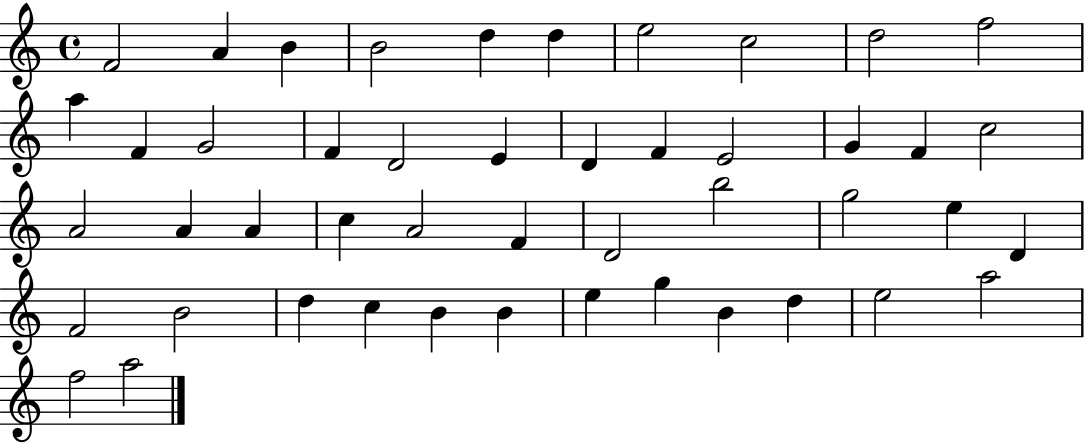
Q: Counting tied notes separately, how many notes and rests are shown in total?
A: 47